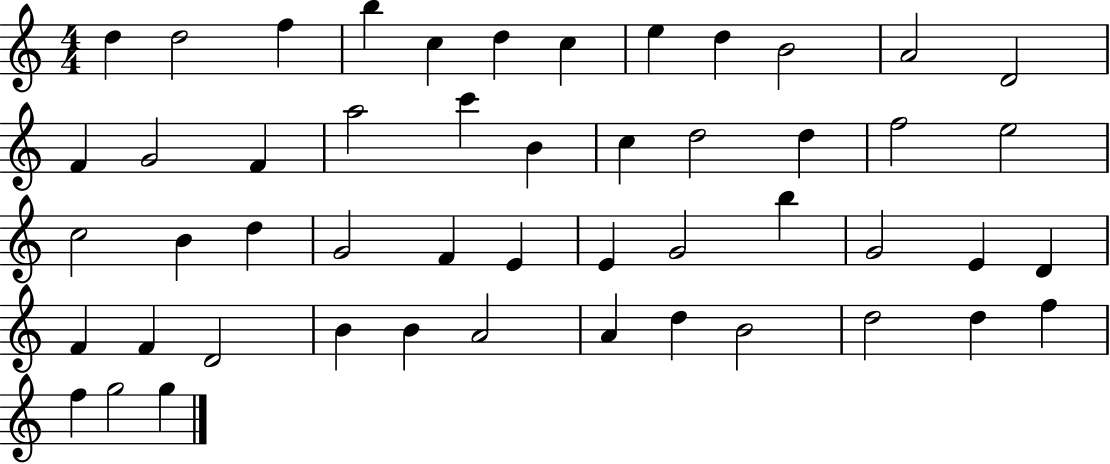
X:1
T:
M:4/4
L:1/8
K:C
d2 d4 f2 | b2 c2 d2 c2 | e2 d2 B4 | A4 D4 |
F2 G4 F2 | a4 c'2 B2 | c2 d4 d2 | f4 e4 |
c4 B2 d2 | G4 F2 E2 | E2 G4 b2 | G4 E2 D2 |
F2 F2 D4 | B2 B2 A4 | A2 d2 B4 | d4 d2 f2 |
f2 g4 g2 |]